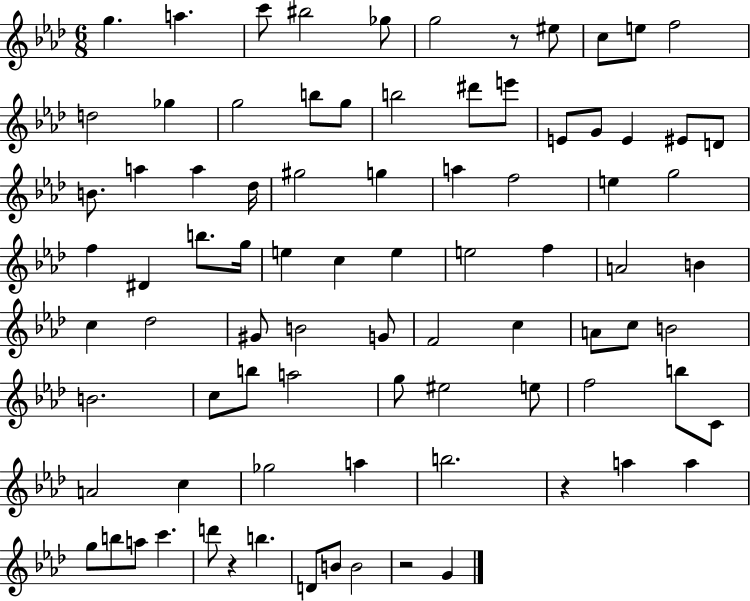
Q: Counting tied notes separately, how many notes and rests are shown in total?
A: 85